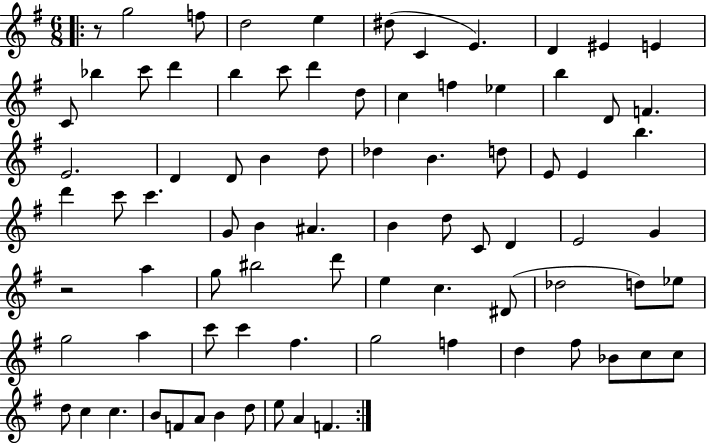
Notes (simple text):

R/e G5/h F5/e D5/h E5/q D#5/e C4/q E4/q. D4/q E#4/q E4/q C4/e Bb5/q C6/e D6/q B5/q C6/e D6/q D5/e C5/q F5/q Eb5/q B5/q D4/e F4/q. E4/h. D4/q D4/e B4/q D5/e Db5/q B4/q. D5/e E4/e E4/q B5/q. D6/q C6/e C6/q. G4/e B4/q A#4/q. B4/q D5/e C4/e D4/q E4/h G4/q R/h A5/q G5/e B#5/h D6/e E5/q C5/q. D#4/e Db5/h D5/e Eb5/e G5/h A5/q C6/e C6/q F#5/q. G5/h F5/q D5/q F#5/e Bb4/e C5/e C5/e D5/e C5/q C5/q. B4/e F4/e A4/e B4/q D5/e E5/e A4/q F4/q.